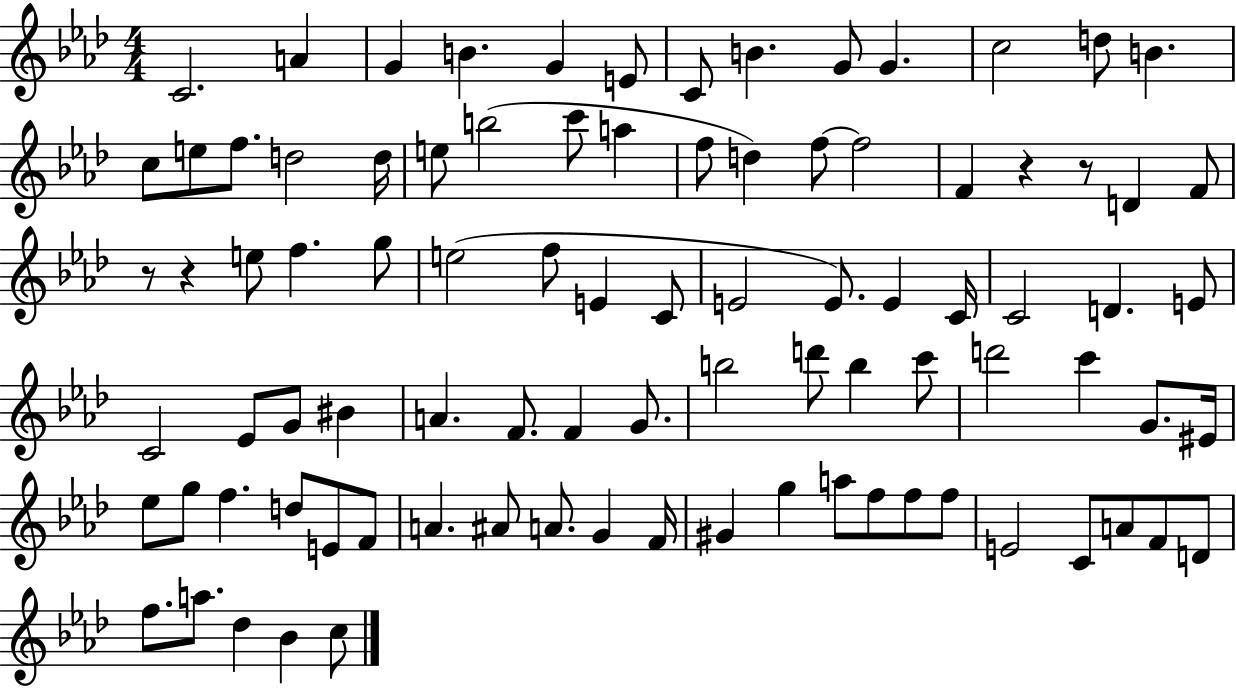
{
  \clef treble
  \numericTimeSignature
  \time 4/4
  \key aes \major
  c'2. a'4 | g'4 b'4. g'4 e'8 | c'8 b'4. g'8 g'4. | c''2 d''8 b'4. | \break c''8 e''8 f''8. d''2 d''16 | e''8 b''2( c'''8 a''4 | f''8 d''4) f''8~ f''2 | f'4 r4 r8 d'4 f'8 | \break r8 r4 e''8 f''4. g''8 | e''2( f''8 e'4 c'8 | e'2 e'8.) e'4 c'16 | c'2 d'4. e'8 | \break c'2 ees'8 g'8 bis'4 | a'4. f'8. f'4 g'8. | b''2 d'''8 b''4 c'''8 | d'''2 c'''4 g'8. eis'16 | \break ees''8 g''8 f''4. d''8 e'8 f'8 | a'4. ais'8 a'8. g'4 f'16 | gis'4 g''4 a''8 f''8 f''8 f''8 | e'2 c'8 a'8 f'8 d'8 | \break f''8. a''8. des''4 bes'4 c''8 | \bar "|."
}